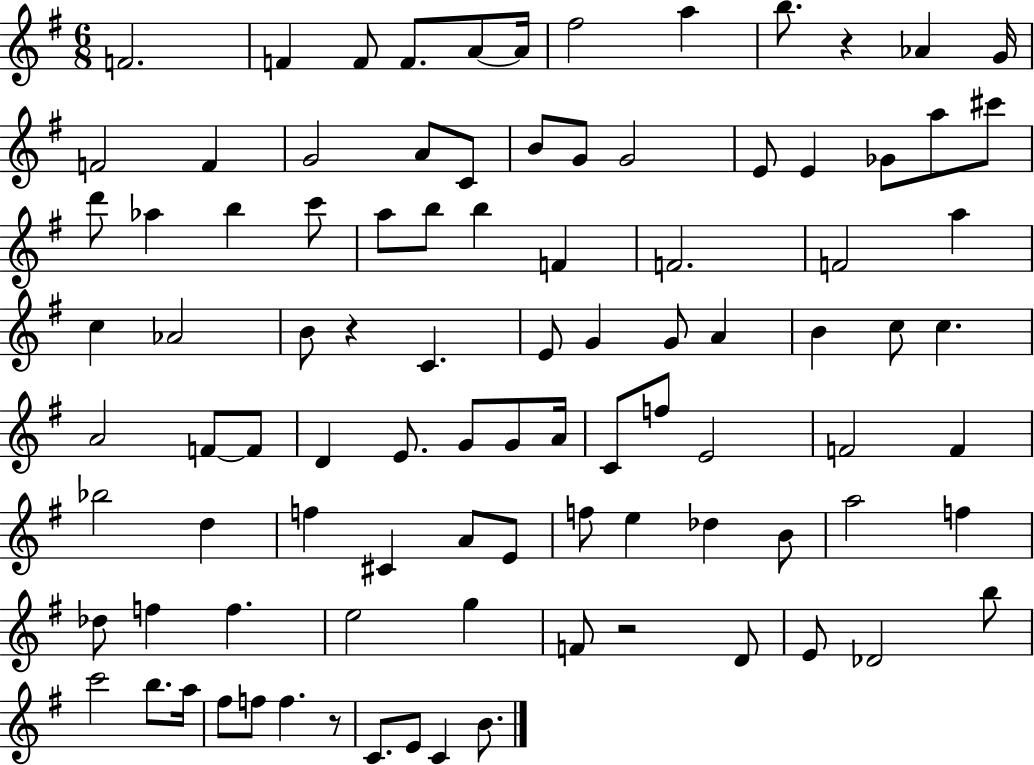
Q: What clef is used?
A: treble